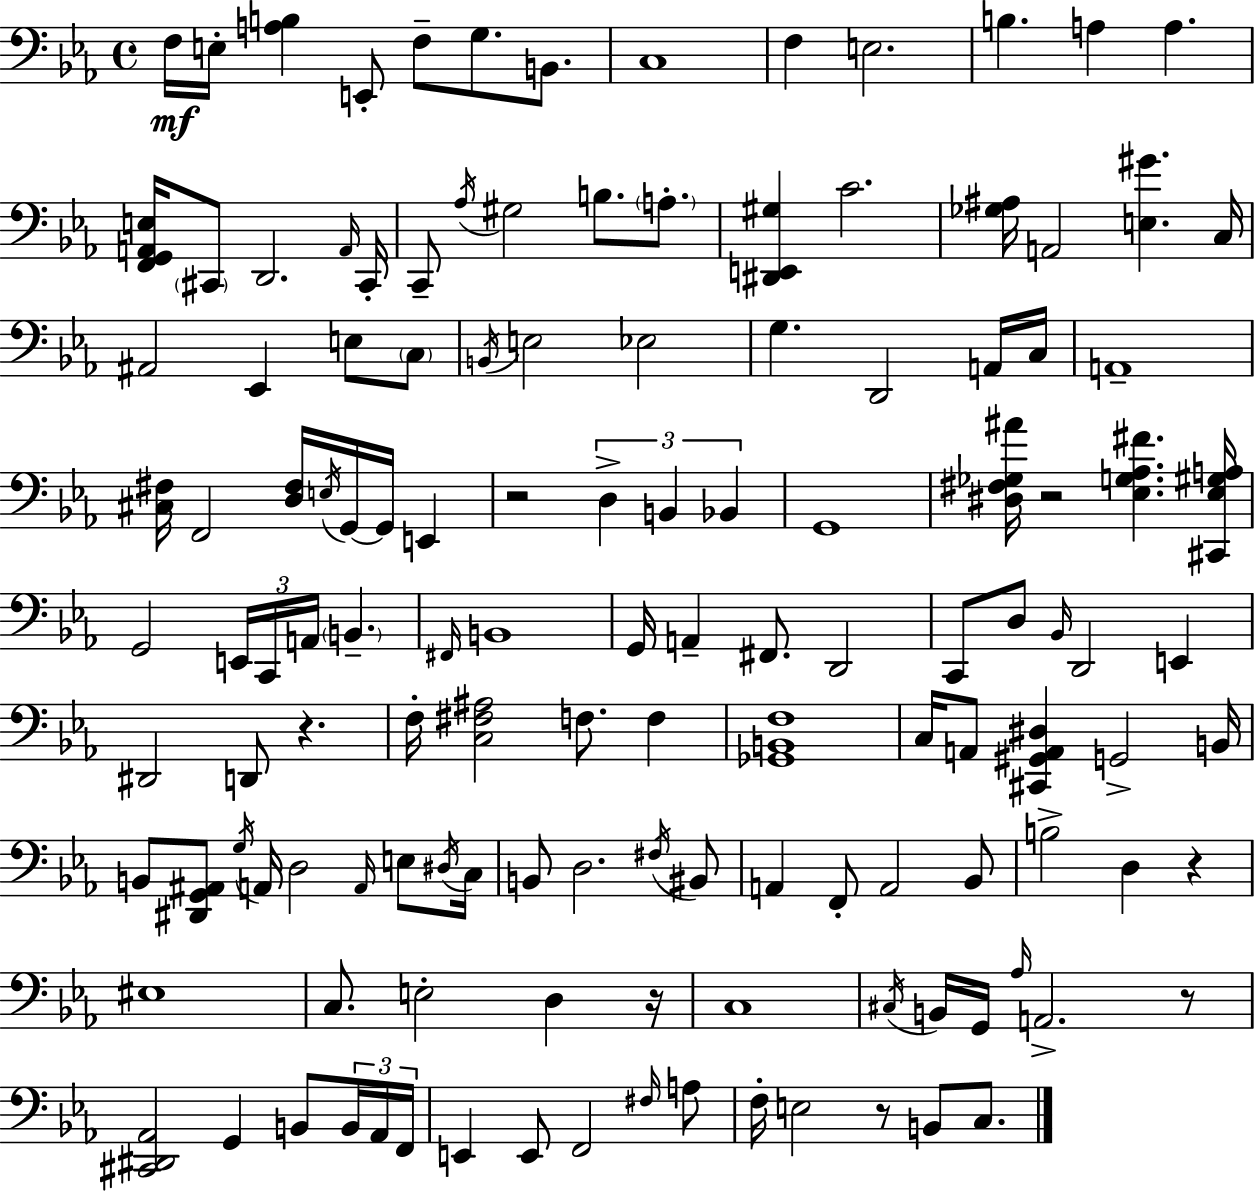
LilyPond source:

{
  \clef bass
  \time 4/4
  \defaultTimeSignature
  \key c \minor
  f16\mf e16-. <a b>4 e,8-. f8-- g8. b,8. | c1 | f4 e2. | b4. a4 a4. | \break <f, g, a, e>16 \parenthesize cis,8 d,2. \grace { a,16 } cis,16-. | c,8-- \acciaccatura { aes16 } gis2 b8. \parenthesize a8.-. | <dis, e, gis>4 c'2. | <ges ais>16 a,2 <e gis'>4. c16 | \break ais,2 ees,4 e8 \parenthesize c8 | \acciaccatura { b,16 } e2 ees2 | g4. d,2 a,16 c16 | a,1-- | \break <cis fis>16 f,2 <d fis>16 \acciaccatura { e16 } g,16~ g,16 e,4 | r2 \tuplet 3/2 { d4-> b,4 bes,4 } | g,1 | <dis fis ges ais'>16 r2 <ees g aes fis'>4. <cis, ees gis a>16 | \break g,2 \tuplet 3/2 { e,16 c,16 a,16 } \parenthesize b,4.-- | \grace { fis,16 } b,1 | g,16 a,4-- fis,8. d,2 | c,8 d8 \grace { bes,16 } d,2 e,4 | \break dis,2 d,8 r4. | f16-. <c fis ais>2 f8. f4 | <ges, b, f>1 | c16 a,8 <cis, gis, a, dis>4 g,2-> b,16 | \break b,8 <dis, g, ais,>8 \acciaccatura { g16 } a,16 d2 \grace { a,16 } e8 \acciaccatura { dis16 } c16 | b,8 d2. \acciaccatura { fis16 } bis,8 | a,4 f,8-. a,2 bes,8 | b2-> d4 r4 | \break eis1 | c8. e2-. d4 r16 | c1 | \acciaccatura { cis16 } b,16 g,16 \grace { aes16 } a,2.-> r8 | \break <cis, dis, aes,>2 g,4 b,8 \tuplet 3/2 { b,16 aes,16 f,16 } | e,4 e,8 f,2 \grace { fis16 } a8 | f16-. e2 r8 b,8 c8. | \bar "|."
}